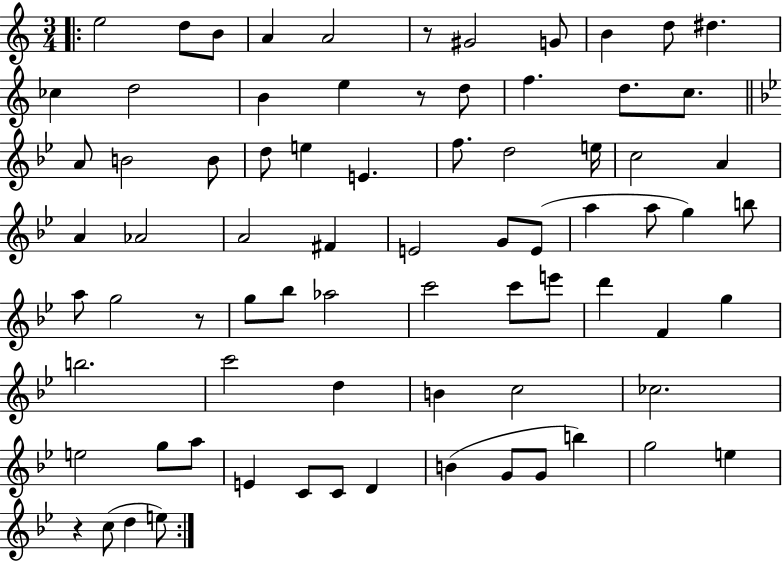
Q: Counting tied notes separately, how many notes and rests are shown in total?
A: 77